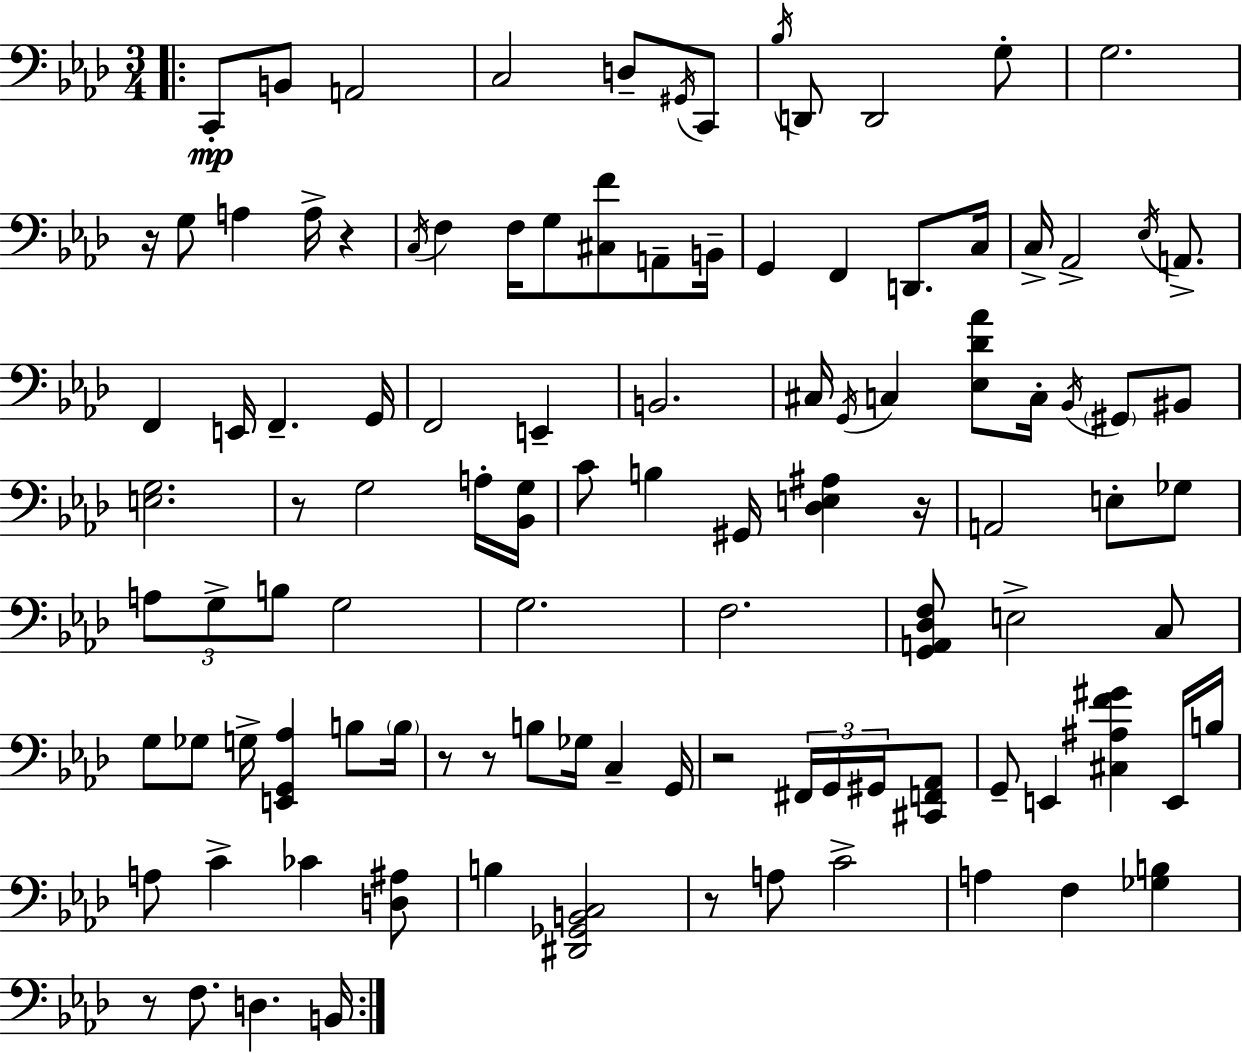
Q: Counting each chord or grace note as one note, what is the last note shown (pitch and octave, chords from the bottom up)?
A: B2